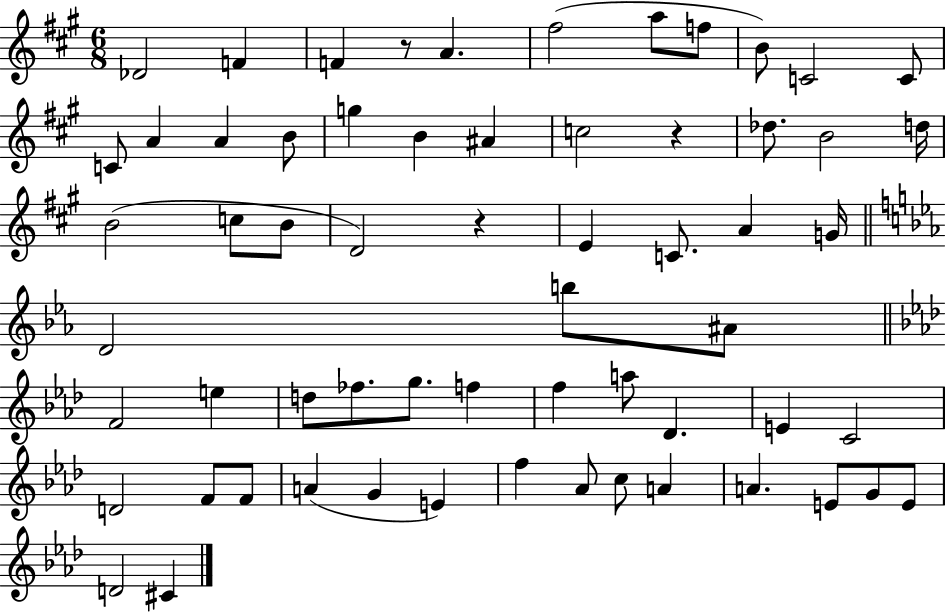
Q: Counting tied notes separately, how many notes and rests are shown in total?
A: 62